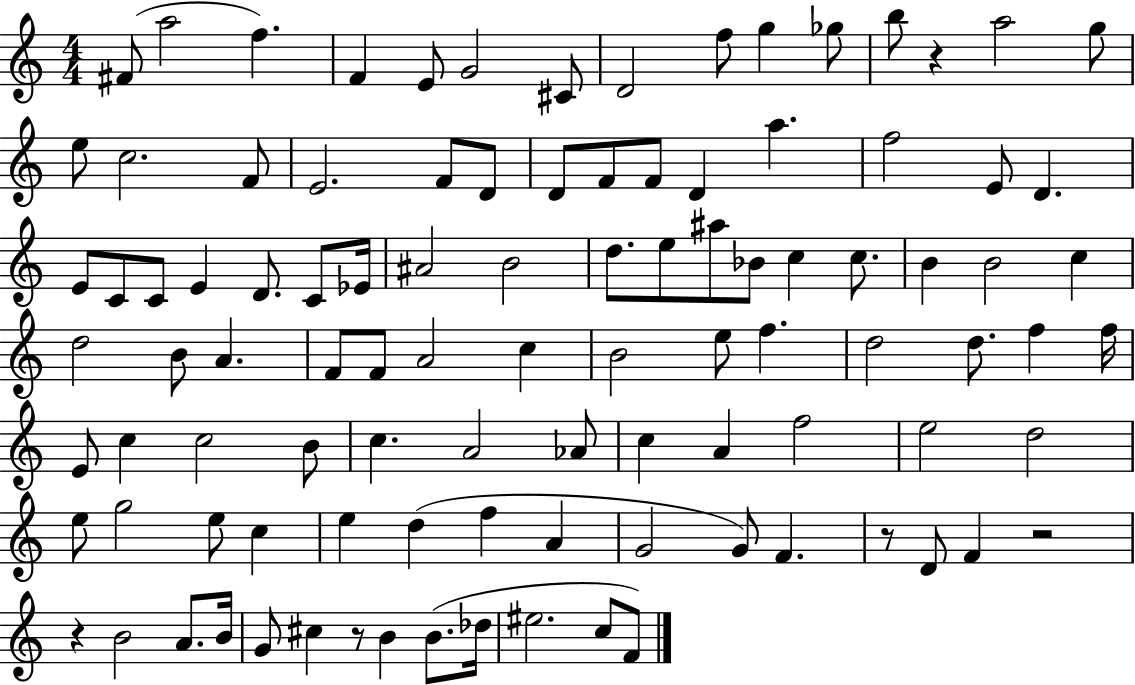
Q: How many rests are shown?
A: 5